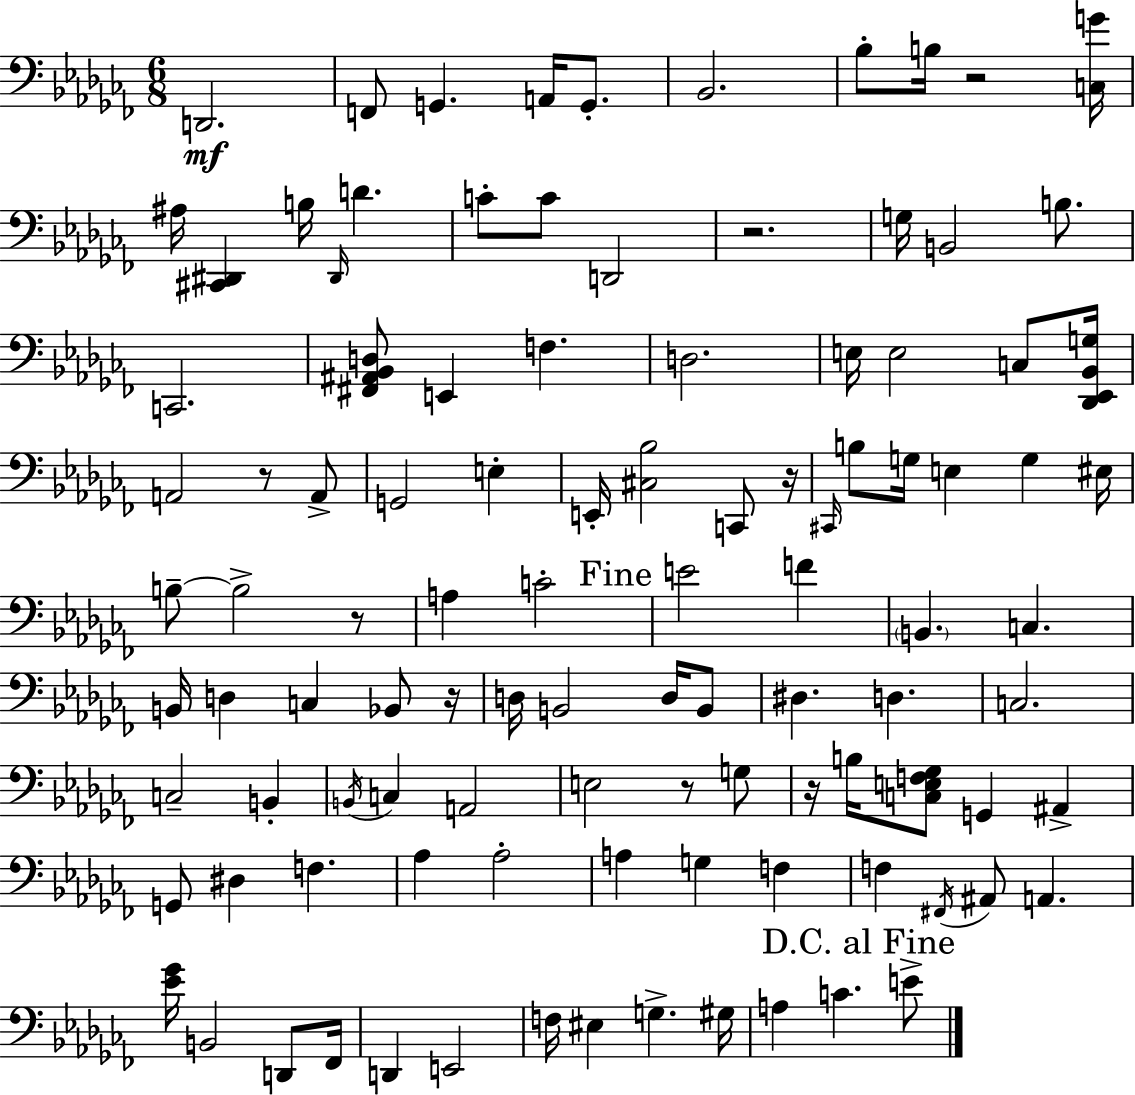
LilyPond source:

{
  \clef bass
  \numericTimeSignature
  \time 6/8
  \key aes \minor
  d,2.\mf | f,8 g,4. a,16 g,8.-. | bes,2. | bes8-. b16 r2 <c g'>16 | \break ais16 <cis, dis,>4 b16 \grace { dis,16 } d'4. | c'8-. c'8 d,2 | r2. | g16 b,2 b8. | \break c,2. | <fis, ais, bes, d>8 e,4 f4. | d2. | e16 e2 c8 <des, ees, bes, g>16 | \break a,2 r8 a,8-> | g,2 e4-. | e,16-. <cis bes>2 c,8 r16 | \grace { cis,16 } b8 g16 e4 g4 eis16 | \break b8--~ b2-> r8 | a4 c'2-. | \once \override Score.RehearsalMark.break-visibility = #begin-of-line-invisible \once \override Score.RehearsalMark.self-alignment-X = #RIGHT \mark "Fine" e'2 f'4 | \parenthesize b,4. c4. | \break b,16 d4 c4 bes,8 r16 | d16 b,2 d16 b,8 | dis4. d4. | c2. | \break c2-- b,4-. | \acciaccatura { b,16 } c4 a,2 | e2 r8 g8 | r16 b16 <c e f ges>8 g,4 ais,4-> | \break g,8 dis4 f4. | aes4 aes2-. | a4 g4 f4 | f4 \acciaccatura { fis,16 } ais,8 a,4. | \break <ees' ges'>16 b,2 d,8 fes,16 | d,4 e,2 | f16 eis4 g4.-> gis16 | a4 c'4. e'8-> | \break \once \override Score.RehearsalMark.break-visibility = #begin-of-line-invisible \once \override Score.RehearsalMark.self-alignment-X = #RIGHT \mark "D.C. al Fine" \bar "|."
}